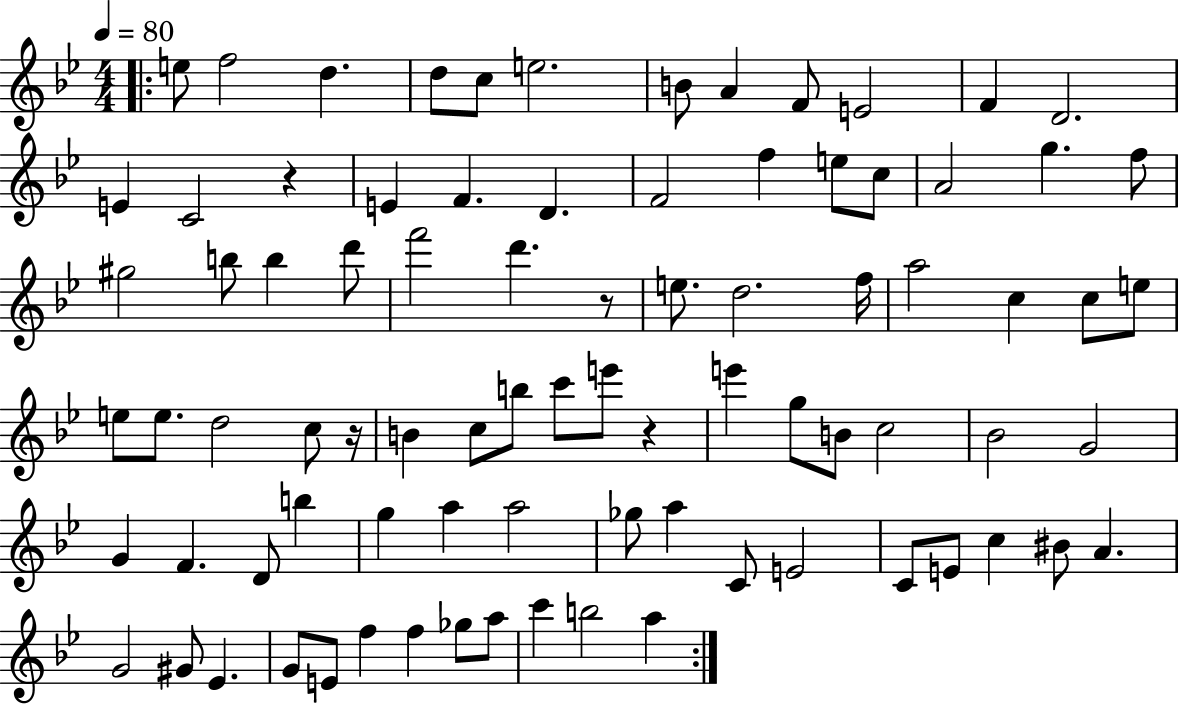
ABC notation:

X:1
T:
M:4/4
L:1/8
Q:1/4=80
K:Bb
|: =e f4 d3 | d c =e6 | =B A2 F =E4 | F2 D6 |
=E2 C4 z2 | =E2 F3 D3 | F4 f2 =e c | A4 g3 f |
^g4 =b =b2 d' | f'4 d'3 z | =e3/2 d6 f/2 | a4 c2 c =e |
=e =e3/2 d4 c z/2 | =B2 c =b c' =e' z2 | =e'2 g =B c4 | B4 G4 |
G2 F3 D =b2 | g2 a2 a4 | _g a2 C =E4 | C =E c2 ^B A3 |
G4 ^G E3 | G =E f2 f2 _g a | c'2 =b4 a2 :|